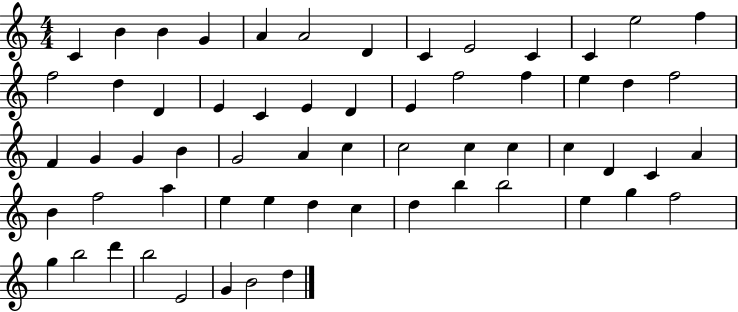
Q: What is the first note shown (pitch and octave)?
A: C4